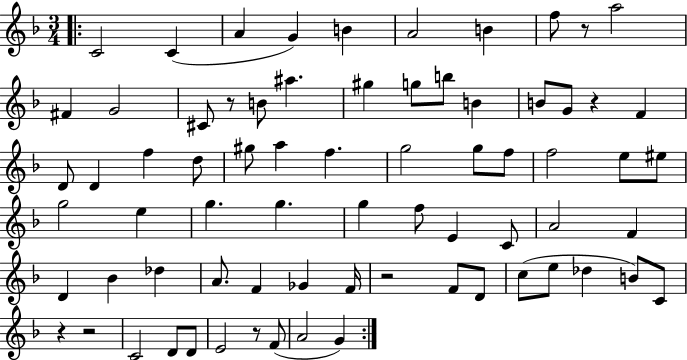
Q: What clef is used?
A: treble